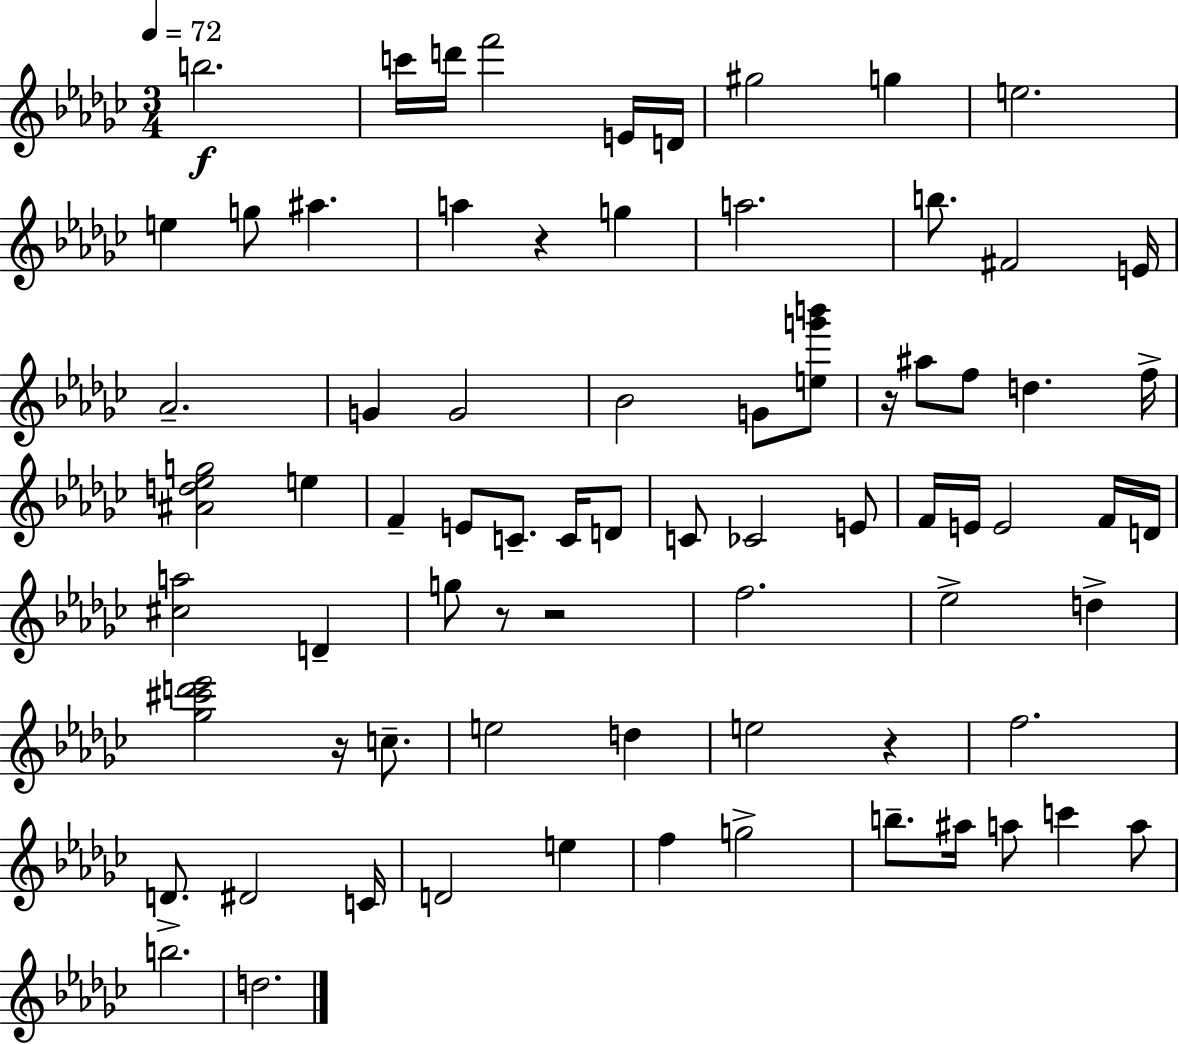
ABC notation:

X:1
T:
M:3/4
L:1/8
Q:1/4=72
K:Ebm
!f!=b6 | =c'/2 =d'/2 f'4 =E/2 =D/2 | ^g4 =g2 | =e6 |
=e2 =g ^a3 | =a2 z2 =g2 | =a6 | =b3/2 ^F4 =E/2 |
!tenuto!A6 | =G2 =G4 | B4 =G [=e=g'=b'] | z/2 ^a f =d3 !accent!f/2 |
[^A=de=g]4 =e2 | !tenuto!F2 =E !tenuto!=C3/2 =C/2 =D | =C _C4 =E | F/2 =E/2 =E4 F/2 =D/2 |
[^c=a]4 !tenuto!=D2 | =g z z4 | f6 | !accent!e4 !accent!=d2 |
[g^c'=d'e']4 z/2 !tenuto!=c3/2 | =e4 =d2 | =e4 z2 | f6 |
!accent!=D3/2 ^D4 =C/2 | =D4 =e2 | f2 !accent!=g4 | !tenuto!=b3/2 ^a/2 =a =c'2 =a |
=b6 | =d6 |]